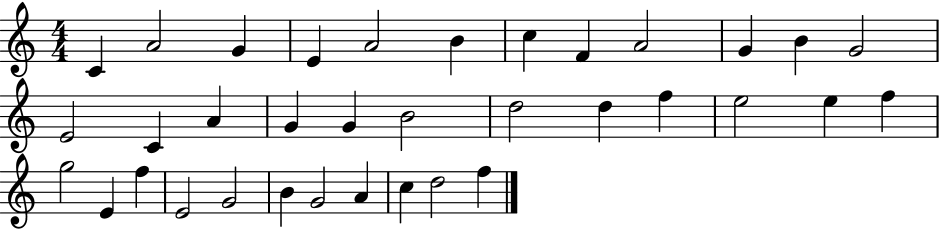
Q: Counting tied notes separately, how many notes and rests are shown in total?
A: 35